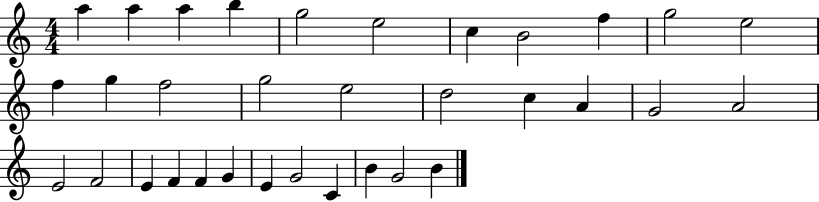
{
  \clef treble
  \numericTimeSignature
  \time 4/4
  \key c \major
  a''4 a''4 a''4 b''4 | g''2 e''2 | c''4 b'2 f''4 | g''2 e''2 | \break f''4 g''4 f''2 | g''2 e''2 | d''2 c''4 a'4 | g'2 a'2 | \break e'2 f'2 | e'4 f'4 f'4 g'4 | e'4 g'2 c'4 | b'4 g'2 b'4 | \break \bar "|."
}